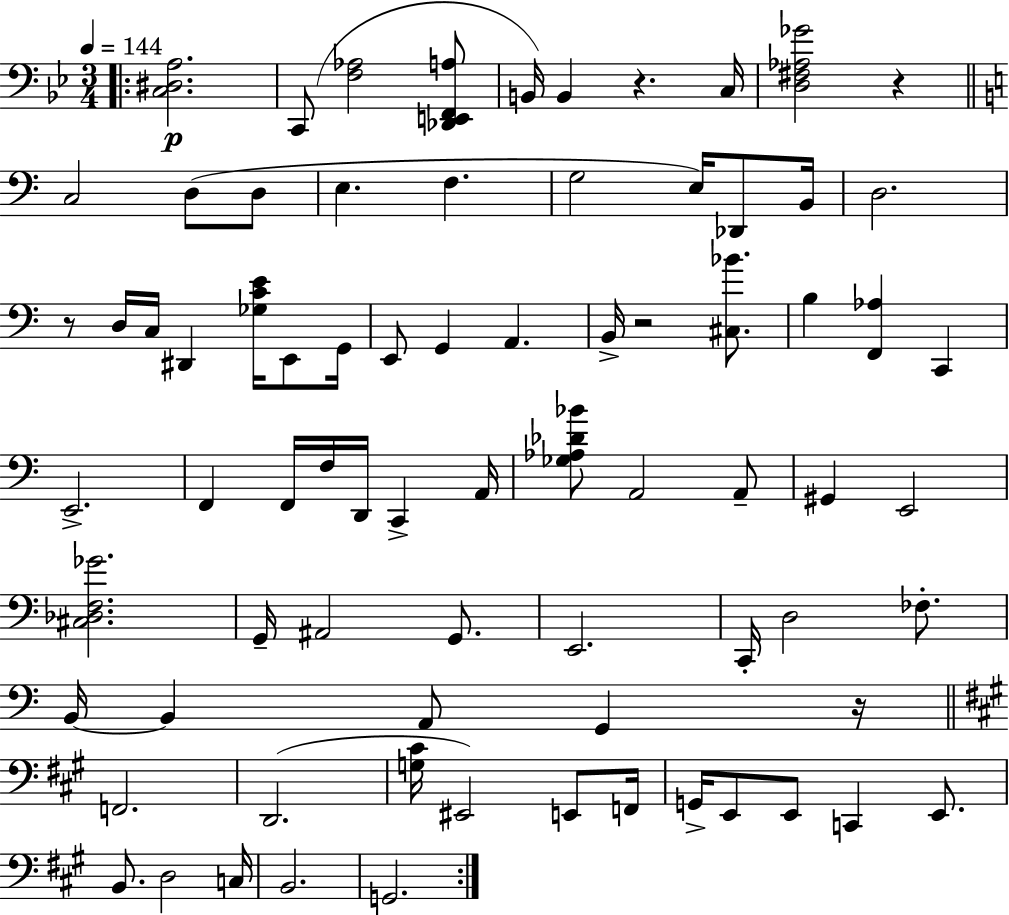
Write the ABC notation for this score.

X:1
T:
M:3/4
L:1/8
Q:1/4=144
K:Gm clef=bass
|: !p![C,^D,A,]6 | (C,, [F,_A,]4 [_D,,=E,,F,,=A,] | =B,,/2) =B,,2 z3 C,/2 | [D,^F,_A,_G]4 z2 ||
K:C clef=bass
C,4 (D, D, | E,3 F,3 | G,4 E,/2) _D,, B,,/2 | D,6 |
z D,/2 C,/2 ^D,,2 [_G,CE]/2 E,, =G,,/2 | E,, G,,2 A,,3 | !accent!B,,/2 z4 [^C,_B]3/2 | B,2 [F,,_A,]2 C,,2 |
!accent!E,,6 | F,,2 F,,/2 F,/2 D,,/2 !accent!C,,2 A,,/2 | [_G,_A,_D_B] =A,,4 !tenuto!=A,, | ^G,,2 E,,4 |
[^C,_D,F,_G]6 | !tenuto!G,,/2 ^A,,4 G,,3/2 | E,,6 | .C,,/2 D,4 ._F,3/2 |
B,,/2- B,,2 A,, G,,2 z/2 ||
K:A clef=bass
=F,,6 | (D,,6 | [=G,C]/2 ^E,,4) =E,, =F,,/2 | !accent!=G,,/2 E,, E,, =C,,2 E,,3/2 |
B,,3/2 D,4 =C,/2 | B,,6 | =G,,6 :|